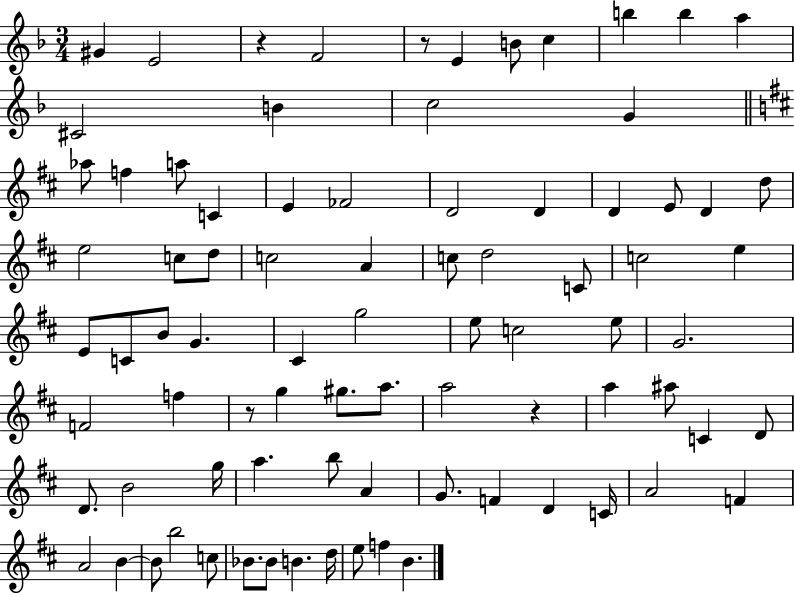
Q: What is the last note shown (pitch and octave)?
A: B4